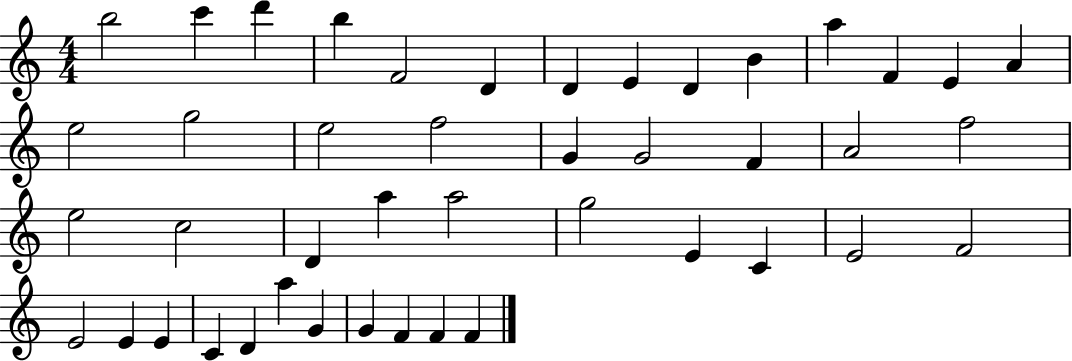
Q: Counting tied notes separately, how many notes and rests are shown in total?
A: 44